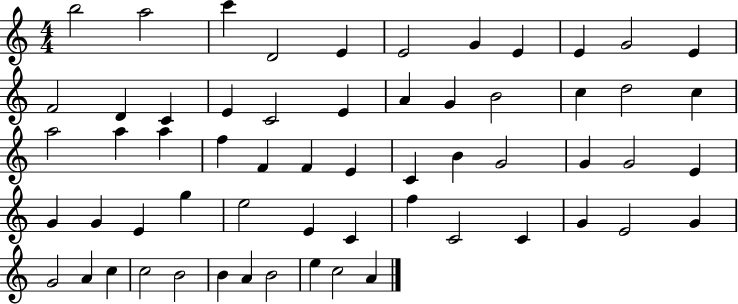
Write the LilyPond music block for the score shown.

{
  \clef treble
  \numericTimeSignature
  \time 4/4
  \key c \major
  b''2 a''2 | c'''4 d'2 e'4 | e'2 g'4 e'4 | e'4 g'2 e'4 | \break f'2 d'4 c'4 | e'4 c'2 e'4 | a'4 g'4 b'2 | c''4 d''2 c''4 | \break a''2 a''4 a''4 | f''4 f'4 f'4 e'4 | c'4 b'4 g'2 | g'4 g'2 e'4 | \break g'4 g'4 e'4 g''4 | e''2 e'4 c'4 | f''4 c'2 c'4 | g'4 e'2 g'4 | \break g'2 a'4 c''4 | c''2 b'2 | b'4 a'4 b'2 | e''4 c''2 a'4 | \break \bar "|."
}